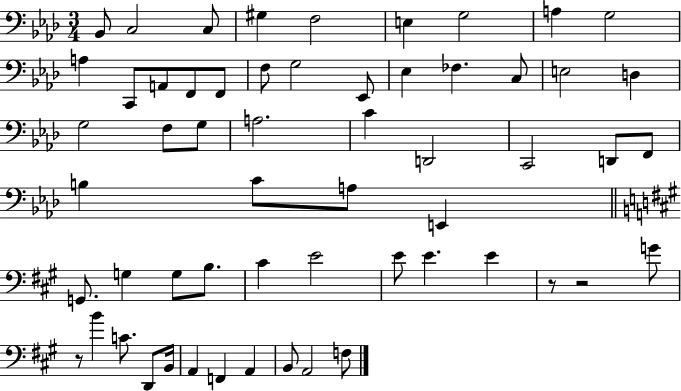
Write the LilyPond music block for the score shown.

{
  \clef bass
  \numericTimeSignature
  \time 3/4
  \key aes \major
  bes,8 c2 c8 | gis4 f2 | e4 g2 | a4 g2 | \break a4 c,8 a,8 f,8 f,8 | f8 g2 ees,8 | ees4 fes4. c8 | e2 d4 | \break g2 f8 g8 | a2. | c'4 d,2 | c,2 d,8 f,8 | \break b4 c'8 a8 e,4 | \bar "||" \break \key a \major g,8. g4 g8 b8. | cis'4 e'2 | e'8 e'4. e'4 | r8 r2 g'8 | \break r8 b'4 c'8. d,8 b,16 | a,4 f,4 a,4 | b,8 a,2 f8 | \bar "|."
}